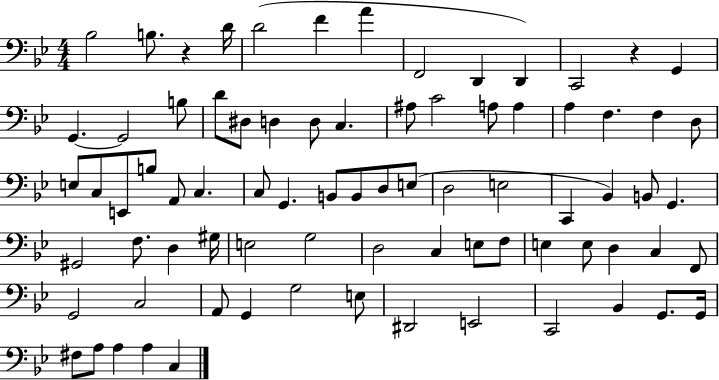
{
  \clef bass
  \numericTimeSignature
  \time 4/4
  \key bes \major
  bes2 b8. r4 d'16 | d'2( f'4 a'4 | f,2 d,4 d,4) | c,2 r4 g,4 | \break g,4.~ g,2 b8 | d'8 dis8 d4 d8 c4. | ais8 c'2 a8 a4 | a4 f4. f4 d8 | \break e8 c8 e,8 b8 a,8 c4. | c8 g,4. b,8 b,8 d8 e8( | d2 e2 | c,4 bes,4) b,8 g,4. | \break gis,2 f8. d4 gis16 | e2 g2 | d2 c4 e8 f8 | e4 e8 d4 c4 f,8 | \break g,2 c2 | a,8 g,4 g2 e8 | dis,2 e,2 | c,2 bes,4 g,8. g,16 | \break fis8 a8 a4 a4 c4 | \bar "|."
}